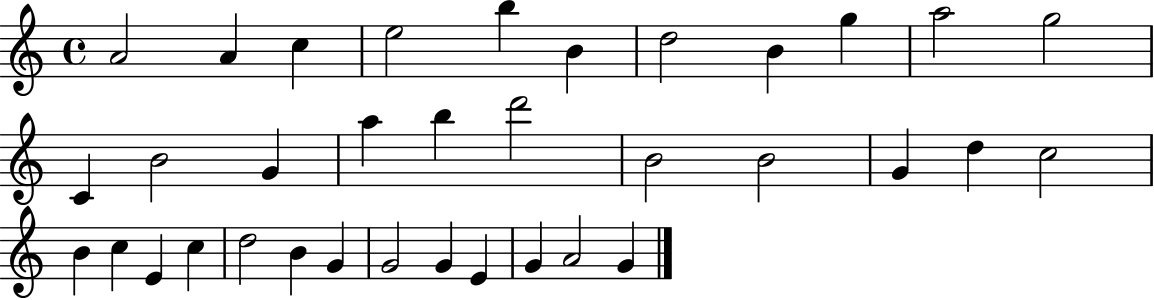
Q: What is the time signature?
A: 4/4